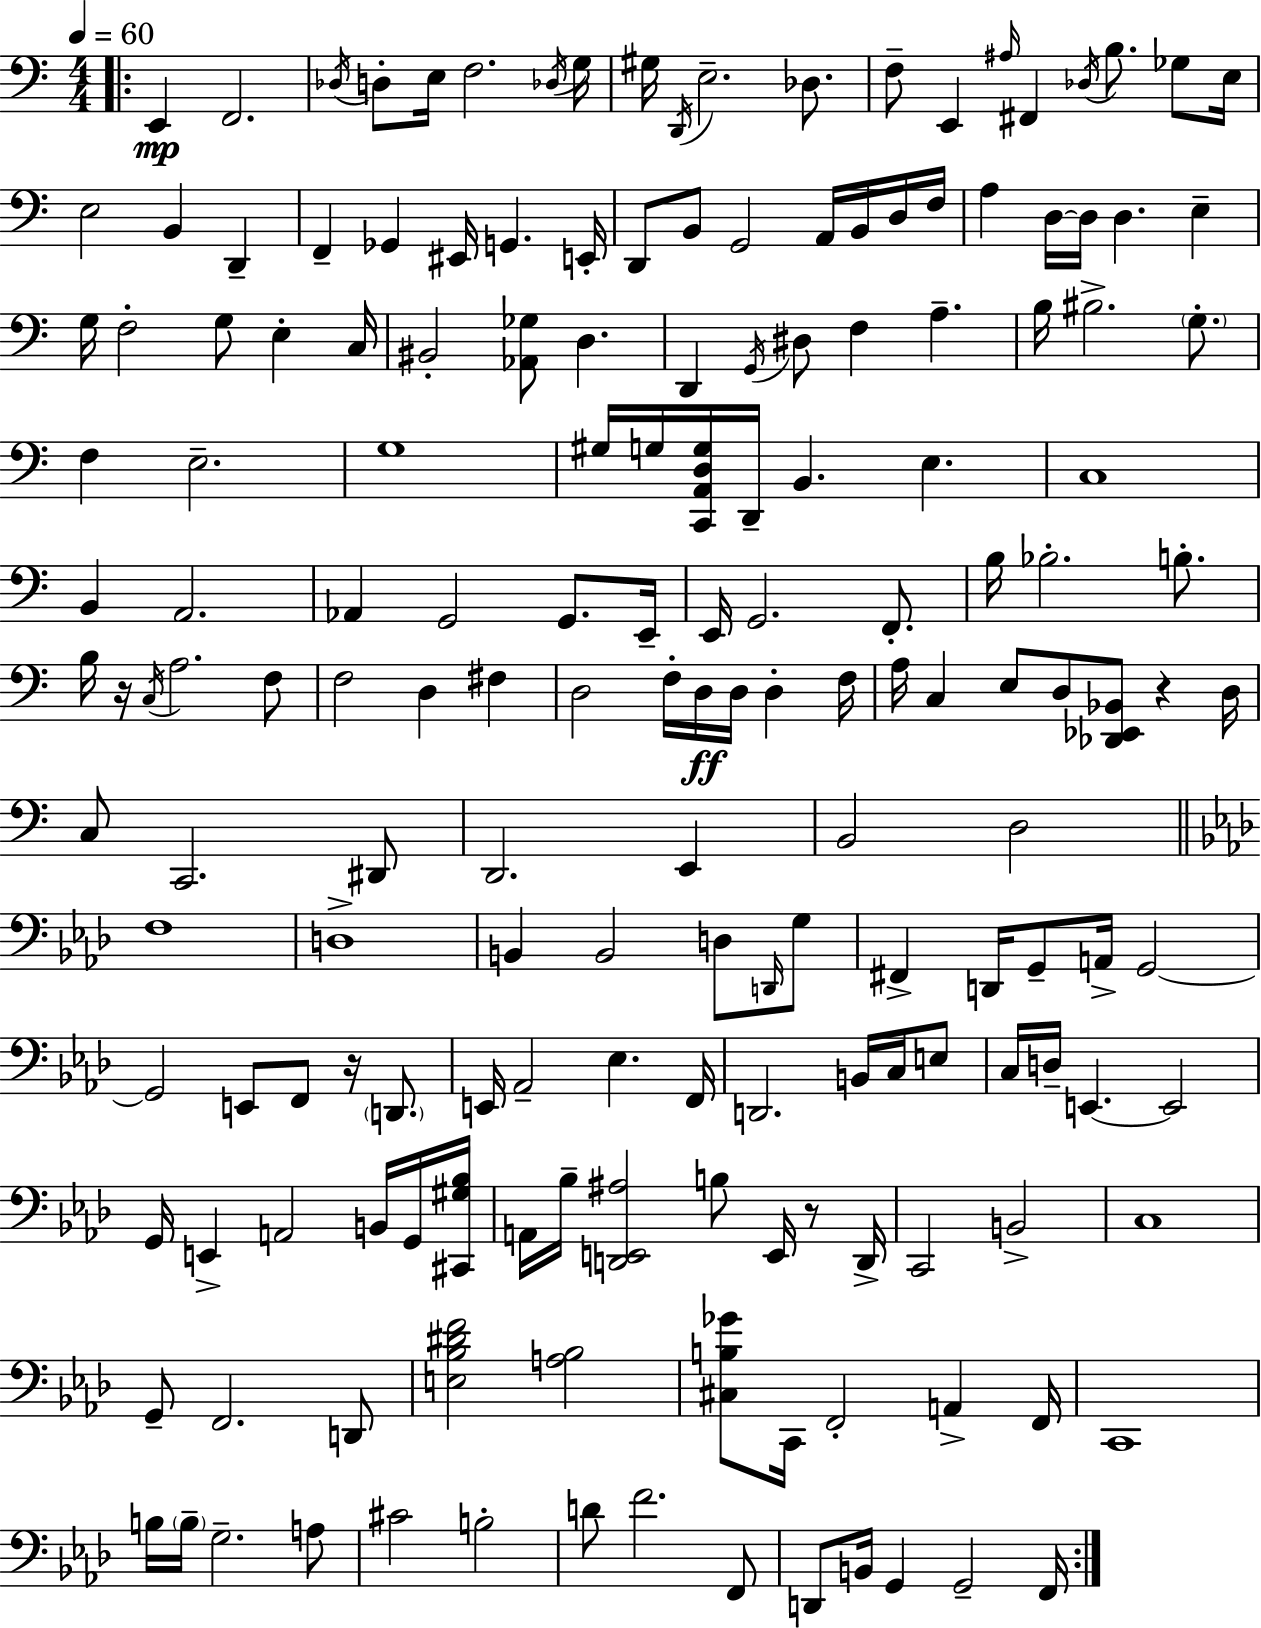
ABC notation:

X:1
T:
M:4/4
L:1/8
Q:1/4=60
K:C clef=bass
|: !mp!E,,2 F,,6 | {/_D,/2} .=D, E,/2 F,6 {/_D,/2} G,/2 | ^G,/2 {/D,,/2} !tenuto!E,6 _D,3/2 | !tenuto!F, E,,2 {^A,/2} ^F,,2 {/_D,/2} B,3/2 _G, E,/2 |
E,4 B,,2 !tenuto!D,,2 | !tenuto!F,,2 _G,,2 ^E,,/2 =G,,3 .=E,,/2 | D,, B,, G,,4 A,,/2 B,,/2 D,/2 F,/2 | A,2 D,/2- D,/2 D,3 !tenuto!E,2 |
G,/2 .F,4 G, .E,2 C,/2 | .^B,,4 [_A,,_G,] D,3 | D,,2 {/G,,/2} ^D, F,2 !tenuto!A,3 | B,/2 !accent!^B,6 .G,3/2 |
F,2 !tenuto!E,6 | G,8 | ^G,/2 =G,/2 [C,,A,,D,=G,]/2 !tenuto!D,,/2 B,,3 E,3 | C,8 |
B,,2 A,,6 | _A,,2 G,,4 G,,3/2 !tenuto!E,,/2 | E,,/2 G,,6 .F,,3/2 | B,/2 ._B,6 .=B,3/2 |
B,/2 z/2 {/C,/2} A,6 F, | F,4 D,2 ^F,2 | D,4 .F,/2 !ff!D,/2 D,/2 .D,2 F,/2 | A,/2 C,2 E, D, [_D,,_E,,_B,,] z2 =D,/2 |
C, C,,6 ^D,, | D,,6 E,,2 | B,,4 D,4 ||
K:Ab clef=bass
F,8 | !accent!=D,8 | =B,,2 =B,,4 =D, {=D,,/2} G, | !accent!^F,,2 =D,,/2 !tenuto!G,, !accent!=A,,/2 G,,4- |
G,,4 =E,, F,, z/2 =D,,3/2 | =E,,/2 !tenuto!A,,4 _E,3 F,,/2 | =D,,6 =B,,/2 C,/2 =E, | C,/2 !tenuto!=D,/2 =E,,3- =E,,4 |
G,,/2 !accent!=E,,2 =A,,4 =B,,/2 G,,/2 [^C,,^G,_B,]/2 | =A,,/2 !tenuto!B,/2 [=D,,=E,,^A,]4 =B, =E,,/2 z !accent!=D,,/2 | C,,4 !accent!=B,,4 | C,8 |
!tenuto!G,, F,,6 =D,, | [=E,B,^DF]4 [=A,B,]4 | [^C,=B,_G] =C,,/2 .F,,4 !accent!=A,,2 F,,/2 | C,,8 |
=B,/2 !tenuto!=B,/2 !tenuto!G,6 =A, | ^C4 .=B,4 | =D F6 F,, | =D,, =B,,/2 G,,2 !tenuto!G,,4 F,,/2 :|